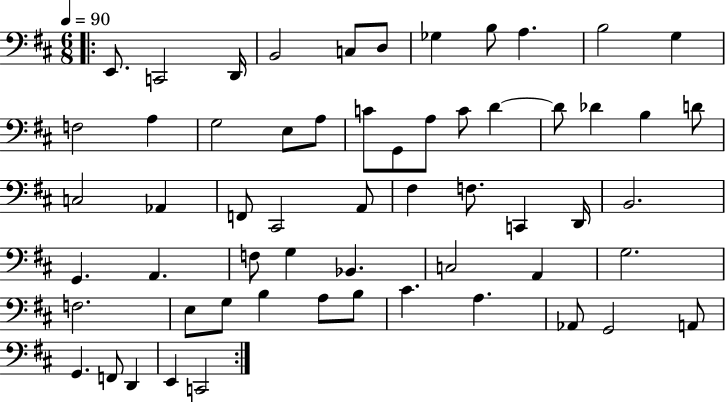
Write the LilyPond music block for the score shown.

{
  \clef bass
  \numericTimeSignature
  \time 6/8
  \key d \major
  \tempo 4 = 90
  \repeat volta 2 { \bar ".|:" e,8. c,2 d,16 | b,2 c8 d8 | ges4 b8 a4. | b2 g4 | \break f2 a4 | g2 e8 a8 | c'8 g,8 a8 c'8 d'4~ | d'8 des'4 b4 d'8 | \break c2 aes,4 | f,8 cis,2 a,8 | fis4 f8. c,4 d,16 | b,2. | \break g,4. a,4. | f8 g4 bes,4. | c2 a,4 | g2. | \break f2. | e8 g8 b4 a8 b8 | cis'4. a4. | aes,8 g,2 a,8 | \break g,4. f,8 d,4 | e,4 c,2 | }
}